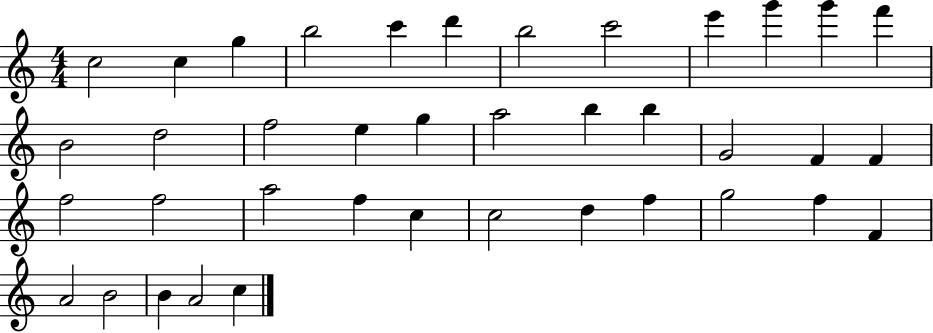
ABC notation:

X:1
T:
M:4/4
L:1/8
K:C
c4 c2 g2 | b4 c'2 d'2 | b4 c'4 | e'2 g'2 g'2 f'2 |
B4 d4 | f4 e2 g2 | a4 b2 b2 | G4 F2 F2 |
f4 f4 | a4 f2 c2 | c4 d2 f2 | g4 f2 F2 |
A4 B4 | B2 A4 c2 |]